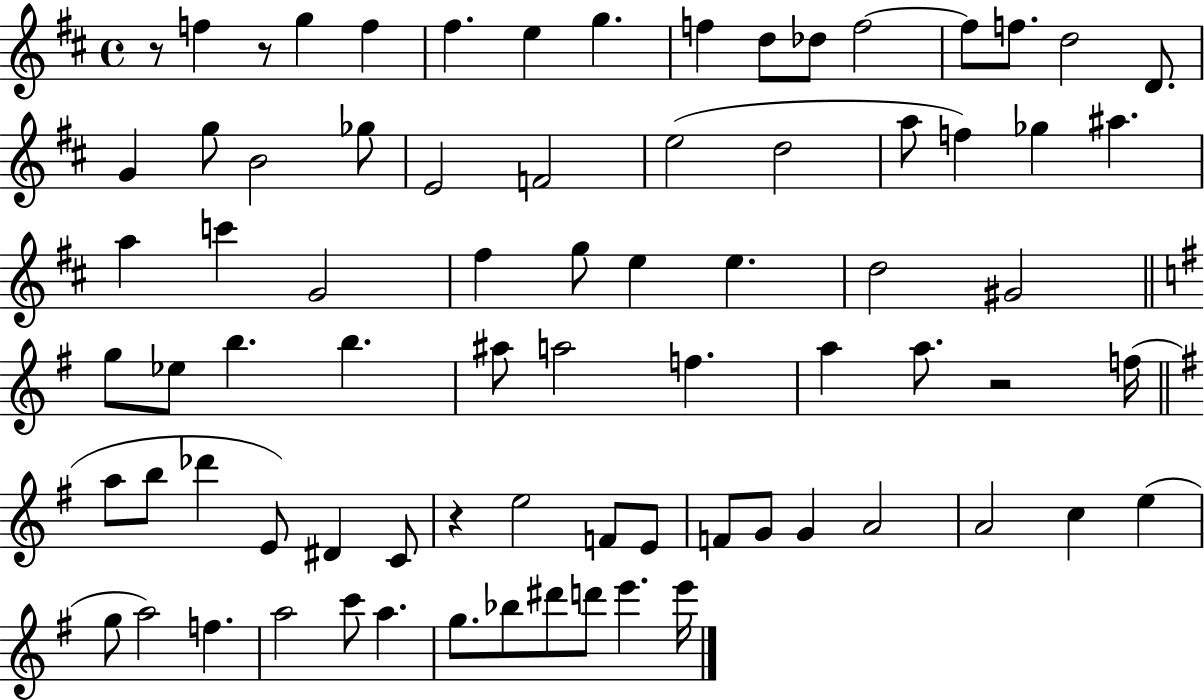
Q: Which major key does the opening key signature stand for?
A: D major